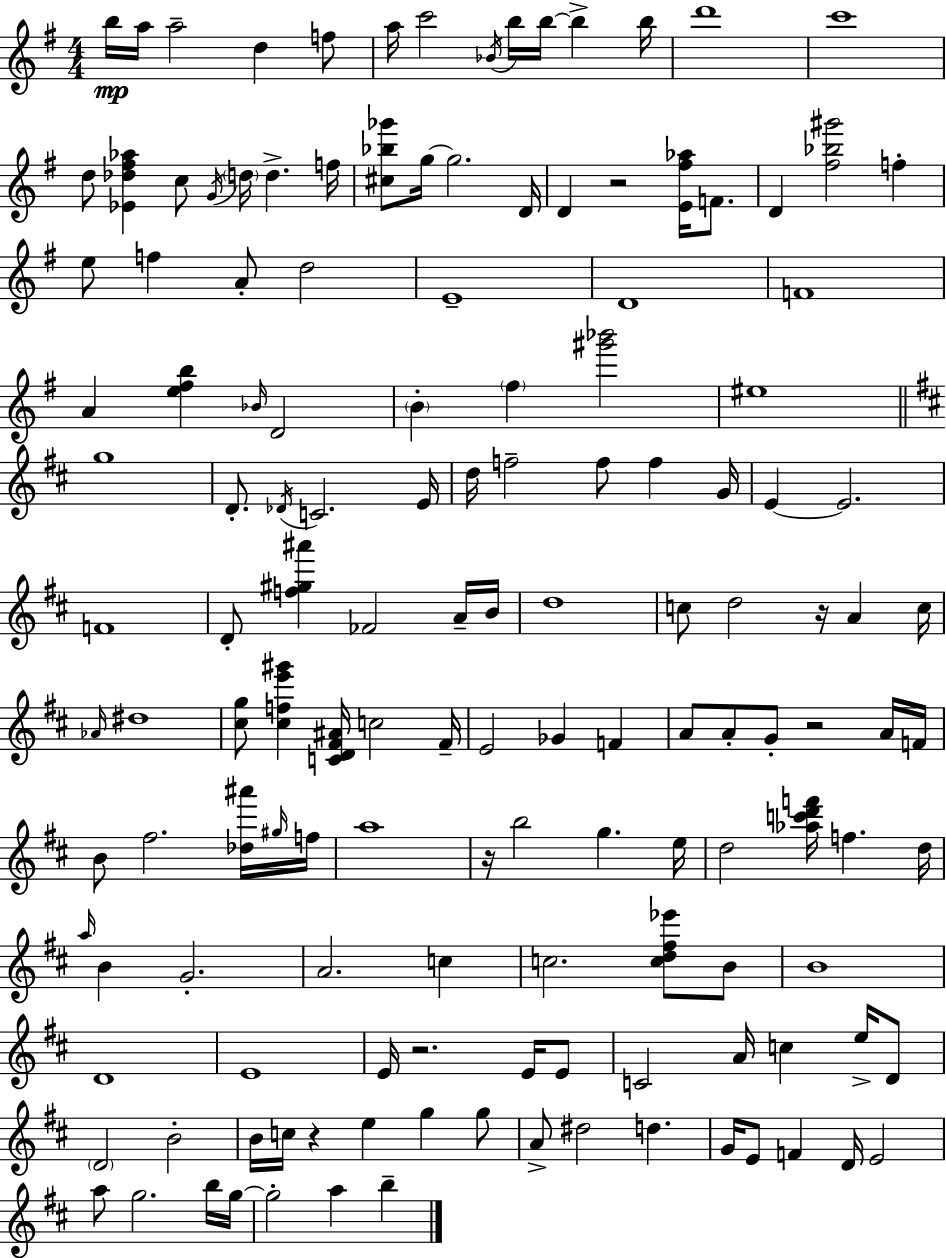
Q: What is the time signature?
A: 4/4